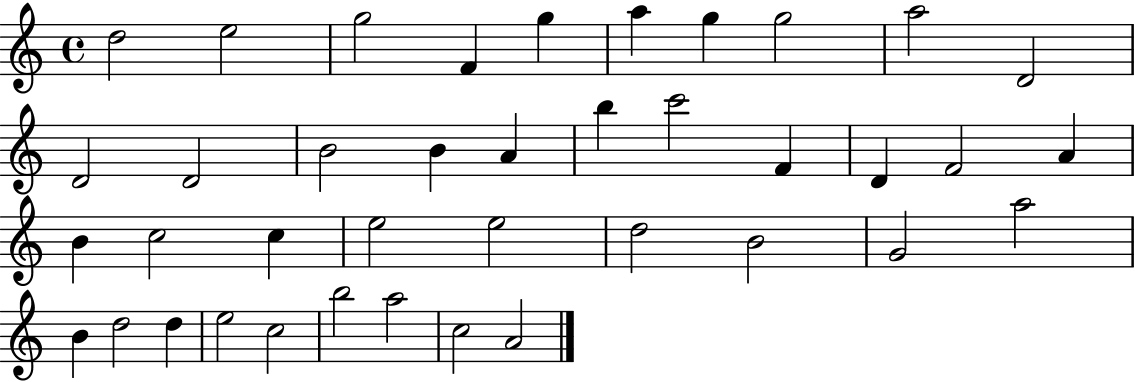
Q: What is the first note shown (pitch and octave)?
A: D5